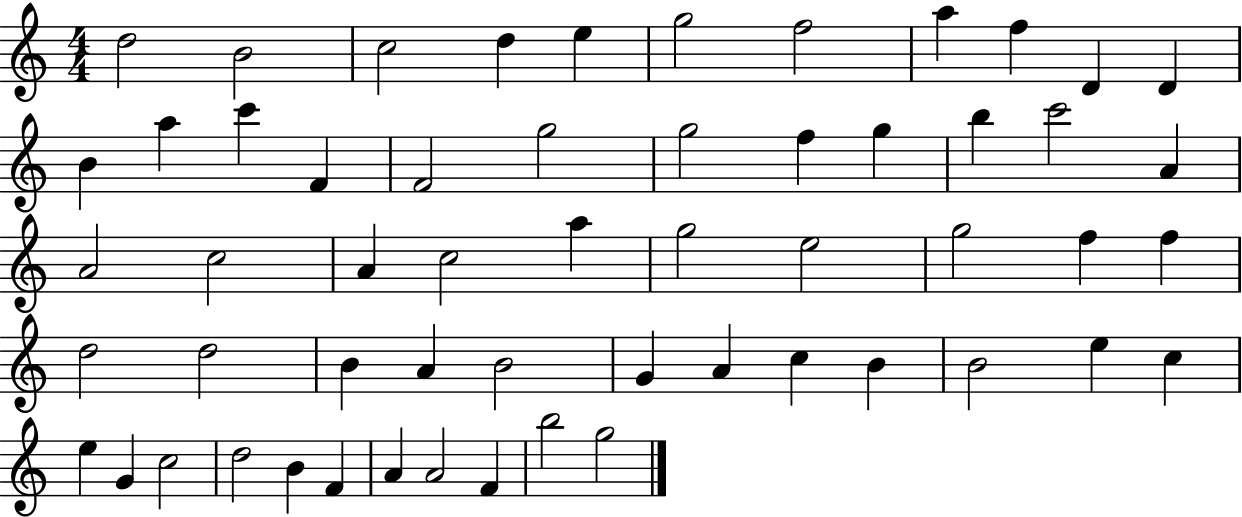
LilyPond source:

{
  \clef treble
  \numericTimeSignature
  \time 4/4
  \key c \major
  d''2 b'2 | c''2 d''4 e''4 | g''2 f''2 | a''4 f''4 d'4 d'4 | \break b'4 a''4 c'''4 f'4 | f'2 g''2 | g''2 f''4 g''4 | b''4 c'''2 a'4 | \break a'2 c''2 | a'4 c''2 a''4 | g''2 e''2 | g''2 f''4 f''4 | \break d''2 d''2 | b'4 a'4 b'2 | g'4 a'4 c''4 b'4 | b'2 e''4 c''4 | \break e''4 g'4 c''2 | d''2 b'4 f'4 | a'4 a'2 f'4 | b''2 g''2 | \break \bar "|."
}